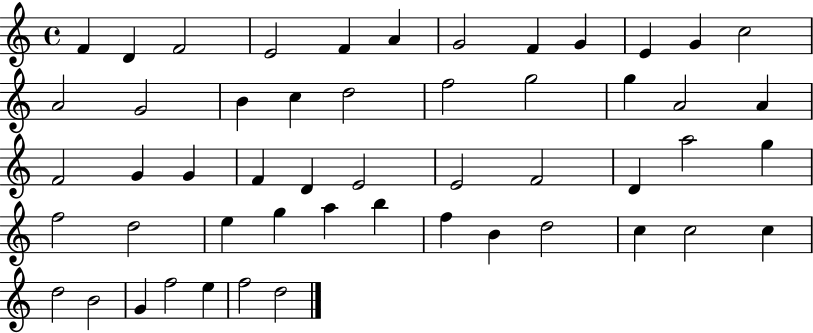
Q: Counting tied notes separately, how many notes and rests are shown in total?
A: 52